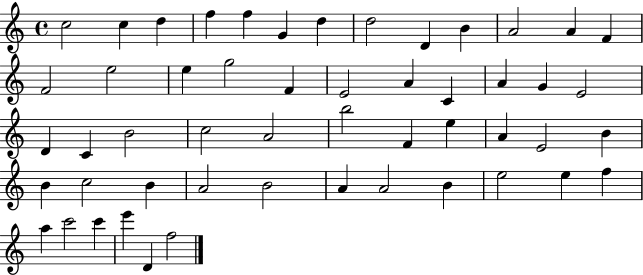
C5/h C5/q D5/q F5/q F5/q G4/q D5/q D5/h D4/q B4/q A4/h A4/q F4/q F4/h E5/h E5/q G5/h F4/q E4/h A4/q C4/q A4/q G4/q E4/h D4/q C4/q B4/h C5/h A4/h B5/h F4/q E5/q A4/q E4/h B4/q B4/q C5/h B4/q A4/h B4/h A4/q A4/h B4/q E5/h E5/q F5/q A5/q C6/h C6/q E6/q D4/q F5/h